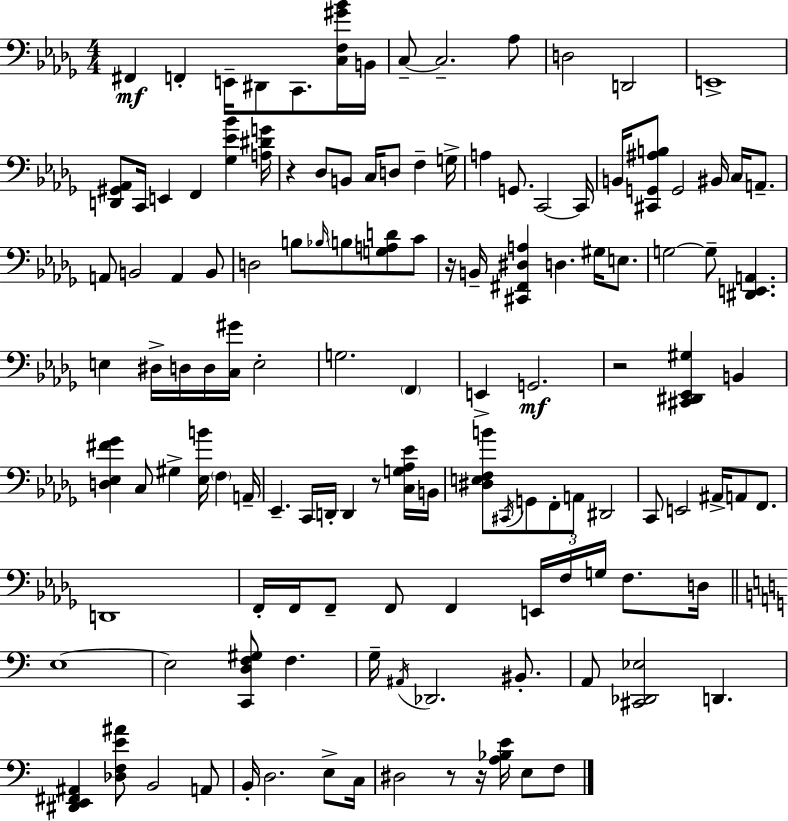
{
  \clef bass
  \numericTimeSignature
  \time 4/4
  \key bes \minor
  fis,4\mf f,4-. e,16-- dis,8 c,8. <c f gis' bes'>16 b,16 | c8--~ c2.-- aes8 | d2 d,2 | e,1-> | \break <d, gis, aes,>8 c,16 e,4 f,4 <ges ees' bes'>4 <a dis' g'>16 | r4 des8 b,8 c16 d8 f4-- g16-> | a4 g,8. c,2~ c,16 | b,16 <cis, g, ais b>8 g,2 bis,16 c16 a,8.-- | \break a,8 b,2 a,4 b,8 | d2 b8 \grace { bes16 } \parenthesize b8 <g a d'>8 c'8 | r16 b,16-- <cis, fis, dis a>4 d4. gis16 e8. | g2~ g8-- <dis, e, a,>4. | \break e4 dis16-> d16 d16 <c gis'>16 e2-. | g2. \parenthesize f,4 | e,4-> g,2.\mf | r2 <cis, dis, ees, gis>4 b,4 | \break <d ees fis' ges'>4 c8 gis4-> <ees b'>16 \parenthesize f4 a,16-- | ees,4.-- c,16 d,16-. d,4 r8 <c g aes ees'>16 b,16 | <dis e f b'>8 \acciaccatura { cis,16 } g,8 f,8-. a,8 dis,2 | c,8 e,2 ais,16-> a,8 f,8. | \break d,1 | f,16-. f,16 f,8-- f,8 f,4 \tuplet 3/2 { e,16 f16 g16 } f8. d16 | \bar "||" \break \key c \major e1~ | e2 <c, d f gis>8 f4. | g16-- \acciaccatura { ais,16 } des,2. bis,8.-. | a,8 <cis, des, ees>2 d,4. | \break <dis, e, fis, ais,>4 <des f e' ais'>8 b,2 a,8 | b,16-. d2. e8-> c16 | dis2 r8 r16 <a bes e'>16 e8 f8 | \bar "|."
}